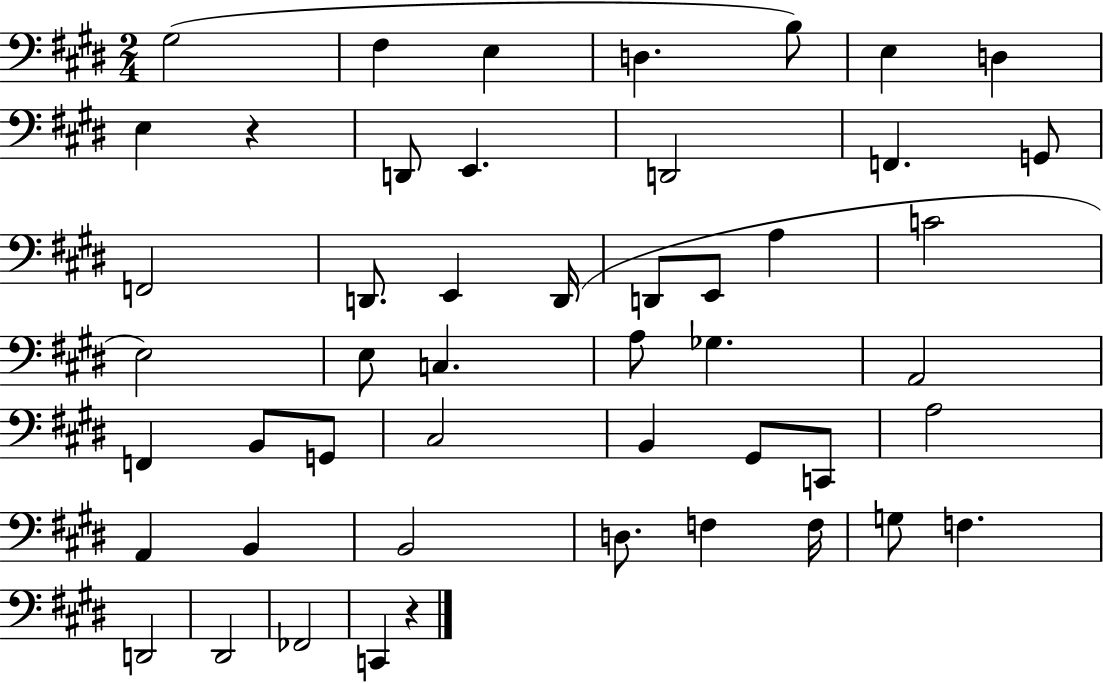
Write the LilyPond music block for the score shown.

{
  \clef bass
  \numericTimeSignature
  \time 2/4
  \key e \major
  gis2( | fis4 e4 | d4. b8) | e4 d4 | \break e4 r4 | d,8 e,4. | d,2 | f,4. g,8 | \break f,2 | d,8. e,4 d,16( | d,8 e,8 a4 | c'2 | \break e2) | e8 c4. | a8 ges4. | a,2 | \break f,4 b,8 g,8 | cis2 | b,4 gis,8 c,8 | a2 | \break a,4 b,4 | b,2 | d8. f4 f16 | g8 f4. | \break d,2 | dis,2 | fes,2 | c,4 r4 | \break \bar "|."
}